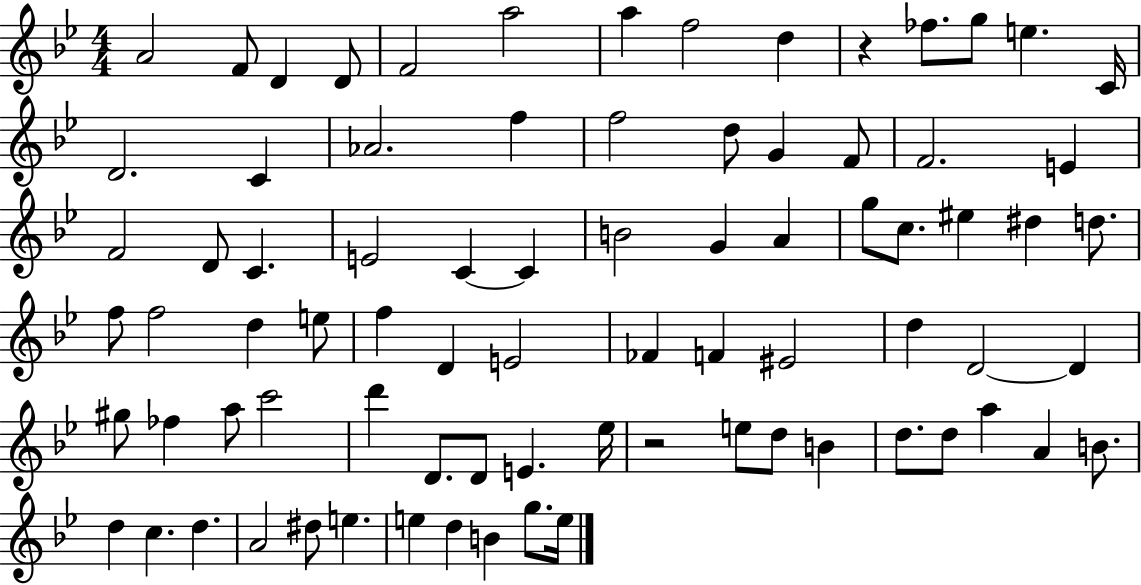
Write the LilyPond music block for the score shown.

{
  \clef treble
  \numericTimeSignature
  \time 4/4
  \key bes \major
  a'2 f'8 d'4 d'8 | f'2 a''2 | a''4 f''2 d''4 | r4 fes''8. g''8 e''4. c'16 | \break d'2. c'4 | aes'2. f''4 | f''2 d''8 g'4 f'8 | f'2. e'4 | \break f'2 d'8 c'4. | e'2 c'4~ c'4 | b'2 g'4 a'4 | g''8 c''8. eis''4 dis''4 d''8. | \break f''8 f''2 d''4 e''8 | f''4 d'4 e'2 | fes'4 f'4 eis'2 | d''4 d'2~ d'4 | \break gis''8 fes''4 a''8 c'''2 | d'''4 d'8. d'8 e'4. ees''16 | r2 e''8 d''8 b'4 | d''8. d''8 a''4 a'4 b'8. | \break d''4 c''4. d''4. | a'2 dis''8 e''4. | e''4 d''4 b'4 g''8. e''16 | \bar "|."
}